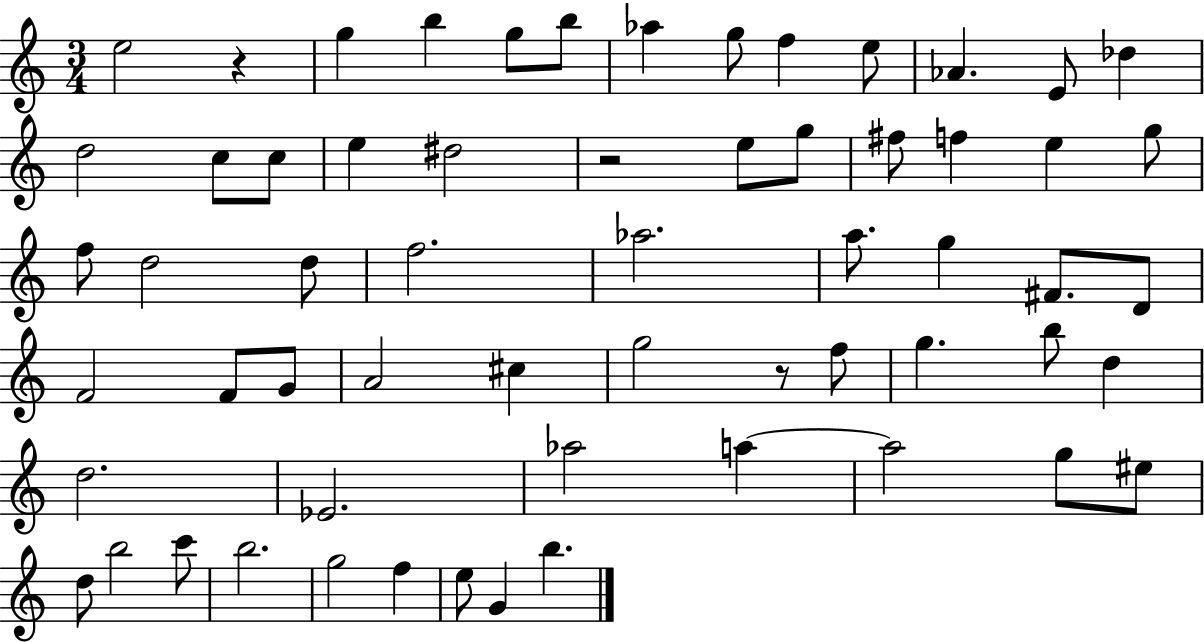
{
  \clef treble
  \numericTimeSignature
  \time 3/4
  \key c \major
  e''2 r4 | g''4 b''4 g''8 b''8 | aes''4 g''8 f''4 e''8 | aes'4. e'8 des''4 | \break d''2 c''8 c''8 | e''4 dis''2 | r2 e''8 g''8 | fis''8 f''4 e''4 g''8 | \break f''8 d''2 d''8 | f''2. | aes''2. | a''8. g''4 fis'8. d'8 | \break f'2 f'8 g'8 | a'2 cis''4 | g''2 r8 f''8 | g''4. b''8 d''4 | \break d''2. | ees'2. | aes''2 a''4~ | a''2 g''8 eis''8 | \break d''8 b''2 c'''8 | b''2. | g''2 f''4 | e''8 g'4 b''4. | \break \bar "|."
}